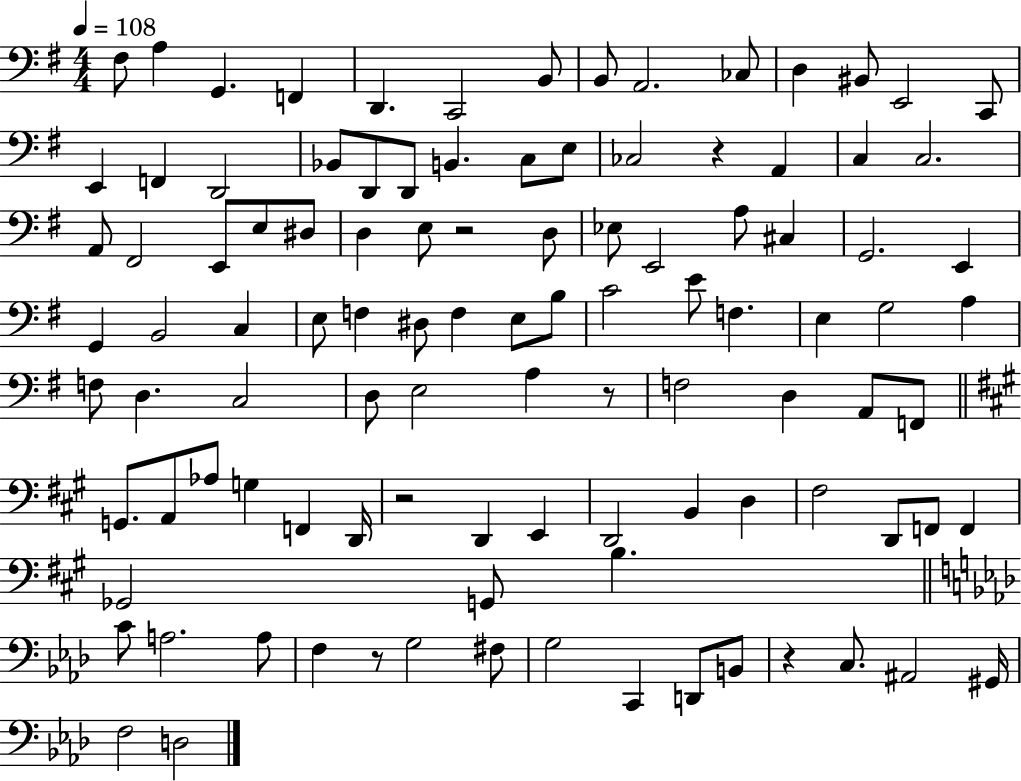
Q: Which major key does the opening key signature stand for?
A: G major